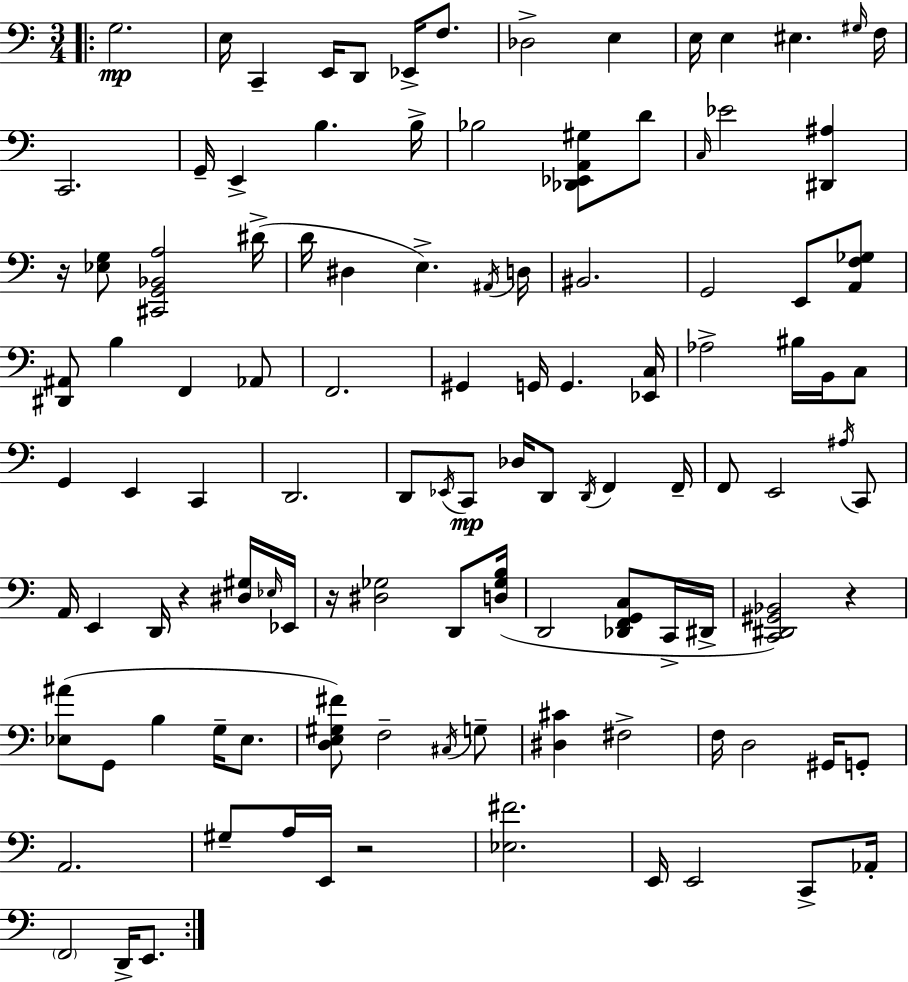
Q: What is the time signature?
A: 3/4